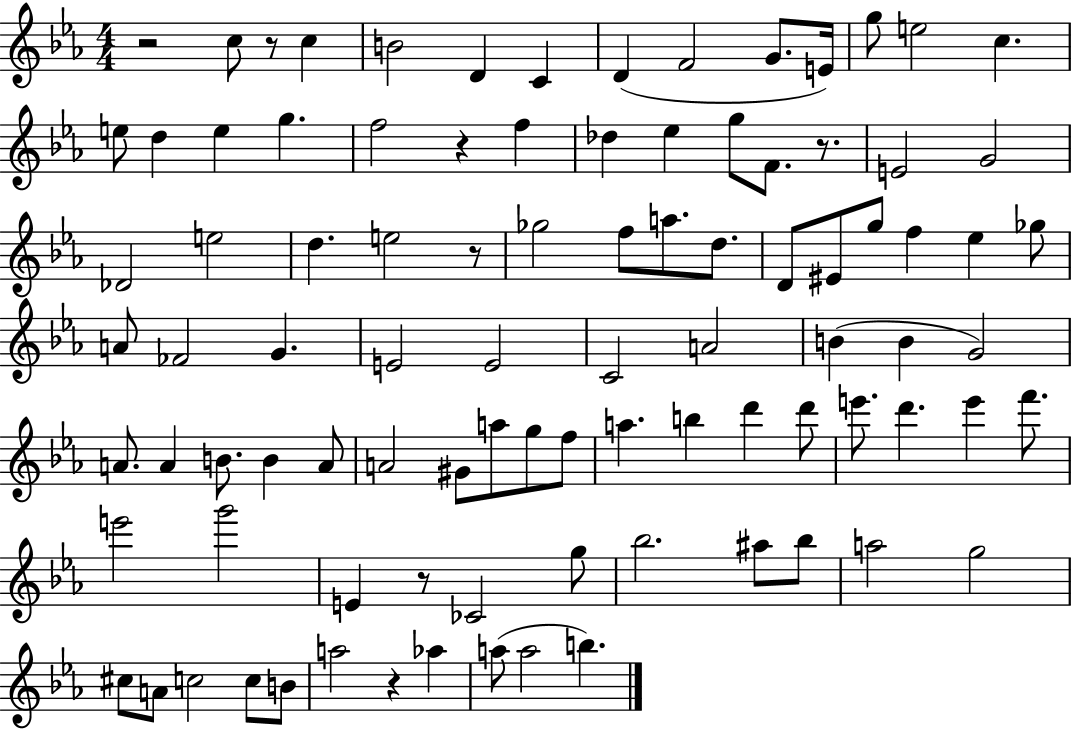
X:1
T:
M:4/4
L:1/8
K:Eb
z4 c z c2 | =B4 D2 C2 | (D2 F4 G3/2 =E/2) | g =e4 c3 |
=e d2 =e2 g3 | f4 z2 f2 | _d2 e2 g F3/2 z3/2 | =E4 G4 |
_D4 =e4 | d3 =e4 z | _g4 f =a3/2 d3/2 | D ^E g f2 _e2 _g |
=A _F4 G3 | =E4 =E4 | C4 =A4 | (=B2 =B2 G4) |
=A3/2 =A2 =B3/2 =B2 =A | =A4 ^G =a =g f | =a3 =b2 d'2 d' | =e'3/2 d'3 =e'2 f'3/2 |
=e'4 g'4 | =E2 z _C4 g | b6 ^a b | =a4 g4 |
^c =A =c4 =c =B | =a4 z2 _a2 | (=a =a4 =b3) |]